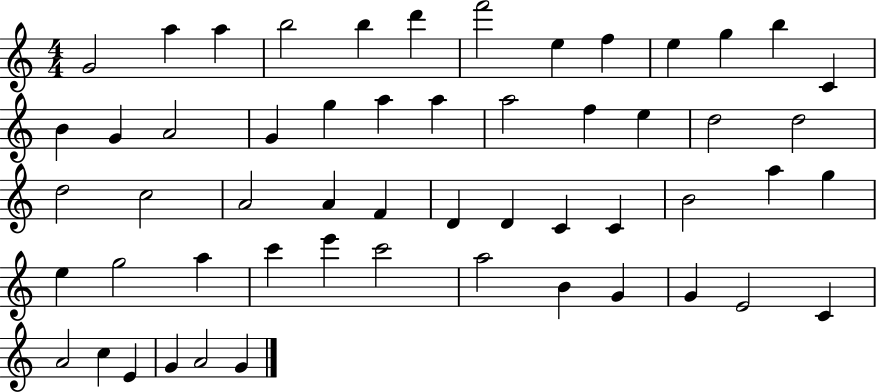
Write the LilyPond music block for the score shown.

{
  \clef treble
  \numericTimeSignature
  \time 4/4
  \key c \major
  g'2 a''4 a''4 | b''2 b''4 d'''4 | f'''2 e''4 f''4 | e''4 g''4 b''4 c'4 | \break b'4 g'4 a'2 | g'4 g''4 a''4 a''4 | a''2 f''4 e''4 | d''2 d''2 | \break d''2 c''2 | a'2 a'4 f'4 | d'4 d'4 c'4 c'4 | b'2 a''4 g''4 | \break e''4 g''2 a''4 | c'''4 e'''4 c'''2 | a''2 b'4 g'4 | g'4 e'2 c'4 | \break a'2 c''4 e'4 | g'4 a'2 g'4 | \bar "|."
}